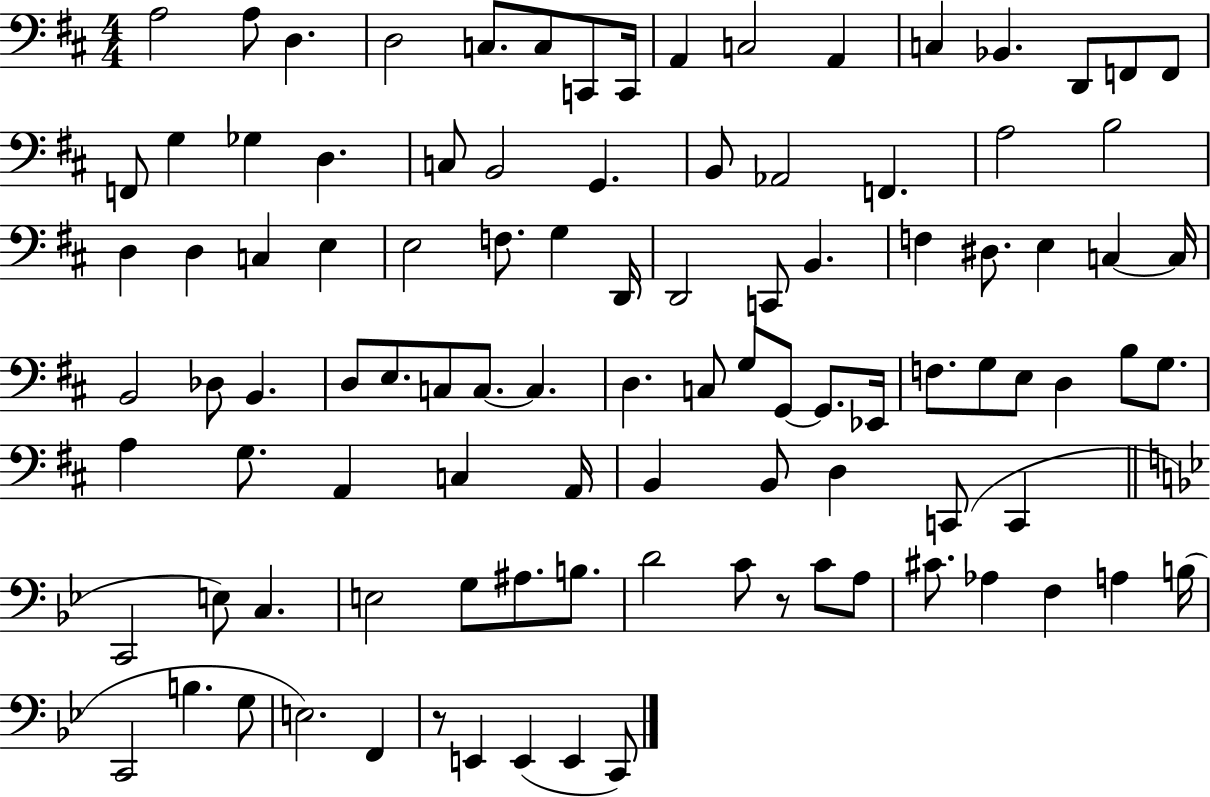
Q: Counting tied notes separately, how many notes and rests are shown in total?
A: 101